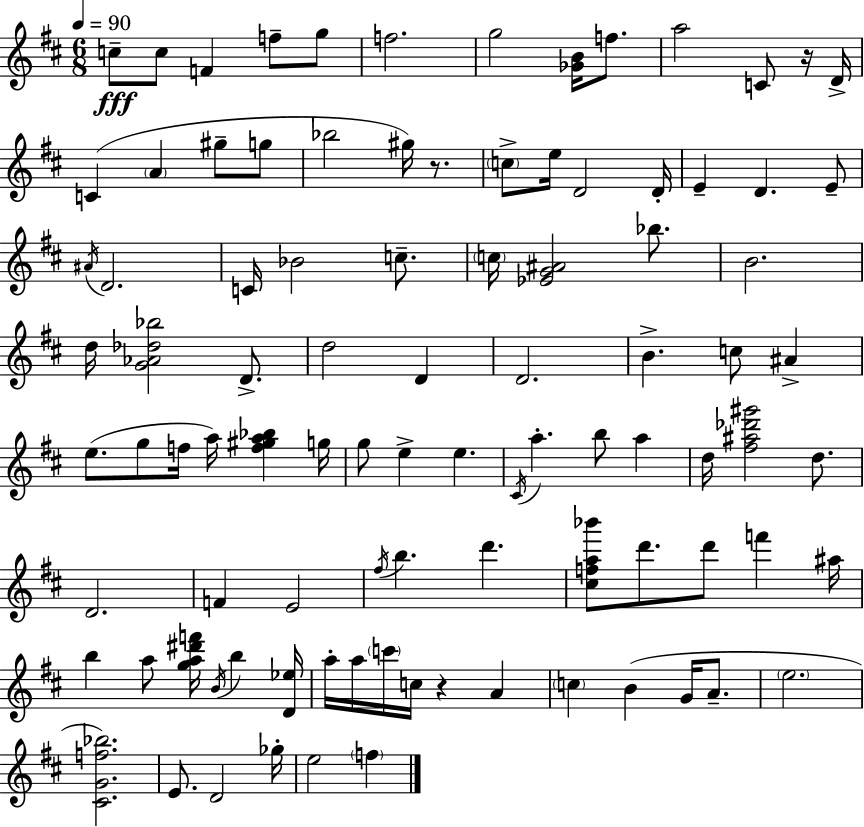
C5/e C5/e F4/q F5/e G5/e F5/h. G5/h [Gb4,B4]/s F5/e. A5/h C4/e R/s D4/s C4/q A4/q G#5/e G5/e Bb5/h G#5/s R/e. C5/e E5/s D4/h D4/s E4/q D4/q. E4/e {A#4/s} D4/h. C4/s Bb4/h C5/e. C5/s [Eb4,G4,A#4]/h Bb5/e. B4/h. D5/s [G4,Ab4,Db5,Bb5]/h D4/e. D5/h D4/q D4/h. B4/q. C5/e A#4/q E5/e. G5/e F5/s A5/s [F5,G#5,A5,Bb5]/q G5/s G5/e E5/q E5/q. {C#4/s} A5/q. B5/e A5/q D5/s [F#5,A#5,Db6,G#6]/h D5/e. D4/h. F4/q E4/h {F#5/s} B5/q. D6/q. [C#5,F5,A5,Bb6]/e D6/e. D6/e F6/q A#5/s B5/q A5/e [G5,A5,D#6,F6]/s {B4/s} B5/q [D4,Eb5]/s A5/s A5/s C6/s C5/s R/q A4/q C5/q B4/q G4/s A4/e. E5/h. [C#4,G4,F5,Bb5]/h. E4/e. D4/h Gb5/s E5/h F5/q